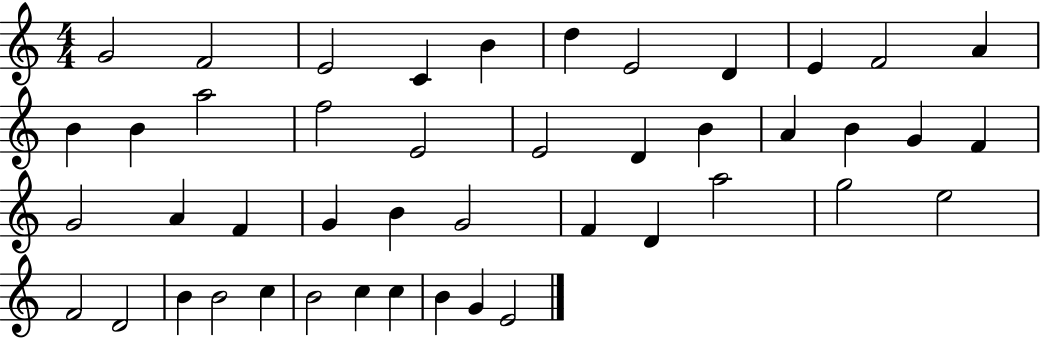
{
  \clef treble
  \numericTimeSignature
  \time 4/4
  \key c \major
  g'2 f'2 | e'2 c'4 b'4 | d''4 e'2 d'4 | e'4 f'2 a'4 | \break b'4 b'4 a''2 | f''2 e'2 | e'2 d'4 b'4 | a'4 b'4 g'4 f'4 | \break g'2 a'4 f'4 | g'4 b'4 g'2 | f'4 d'4 a''2 | g''2 e''2 | \break f'2 d'2 | b'4 b'2 c''4 | b'2 c''4 c''4 | b'4 g'4 e'2 | \break \bar "|."
}